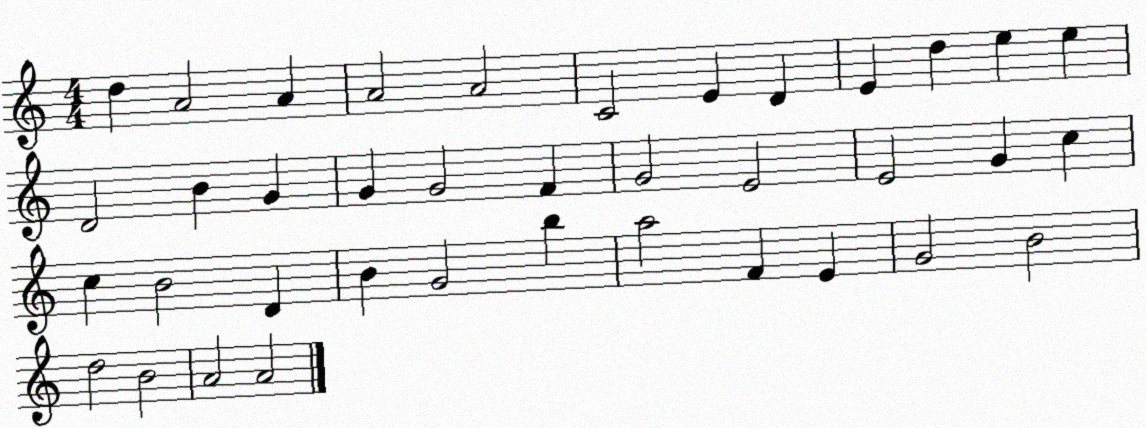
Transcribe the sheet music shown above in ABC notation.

X:1
T:
M:4/4
L:1/8
K:C
d2 A4 A2 | A4 A4 | C4 E2 D2 | E2 d2 e2 e2 |
D4 B2 G2 | G2 G4 F2 | G4 E4 | E4 G2 c2 |
c2 B4 D2 | B2 G4 b2 | a4 F2 E2 | G4 B4 |
d4 B4 | A4 A4 |]